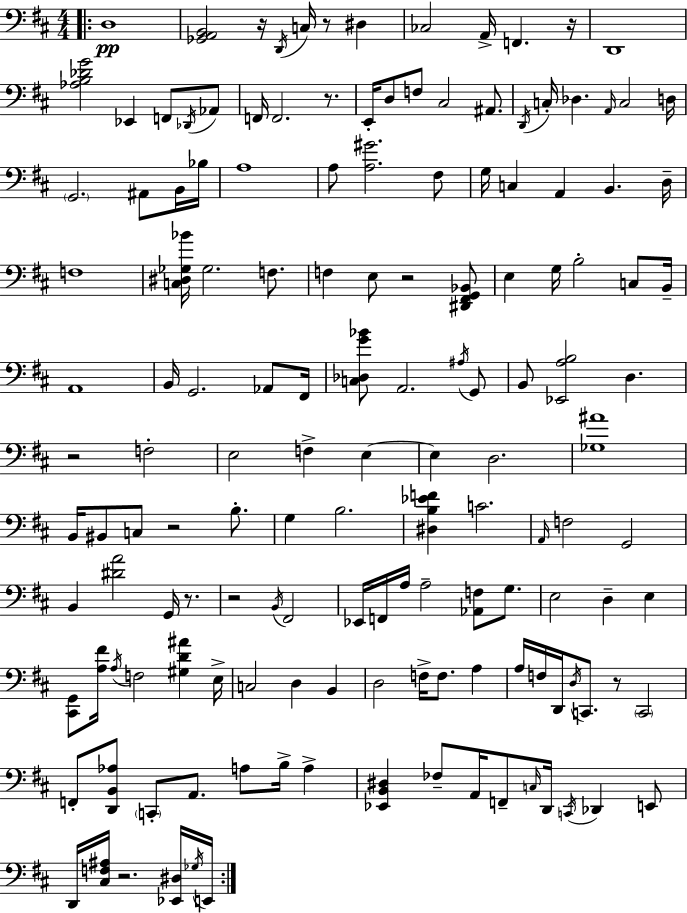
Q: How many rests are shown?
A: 11